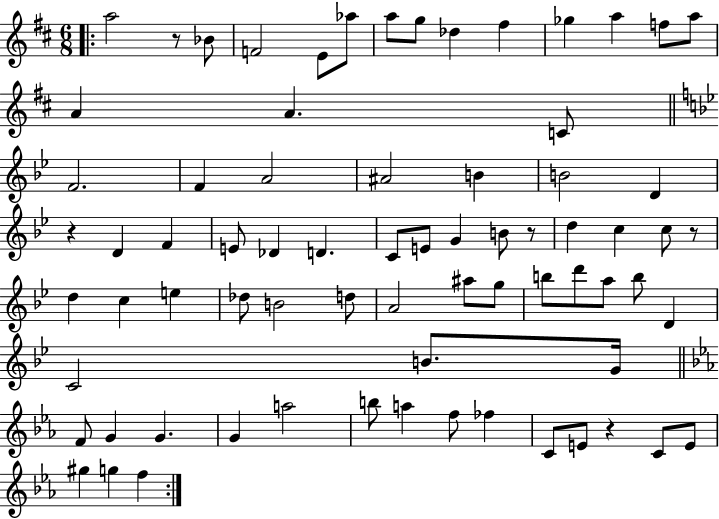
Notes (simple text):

A5/h R/e Bb4/e F4/h E4/e Ab5/e A5/e G5/e Db5/q F#5/q Gb5/q A5/q F5/e A5/e A4/q A4/q. C4/e F4/h. F4/q A4/h A#4/h B4/q B4/h D4/q R/q D4/q F4/q E4/e Db4/q D4/q. C4/e E4/e G4/q B4/e R/e D5/q C5/q C5/e R/e D5/q C5/q E5/q Db5/e B4/h D5/e A4/h A#5/e G5/e B5/e D6/e A5/e B5/e D4/q C4/h B4/e. G4/s F4/e G4/q G4/q. G4/q A5/h B5/e A5/q F5/e Fb5/q C4/e E4/e R/q C4/e E4/e G#5/q G5/q F5/q